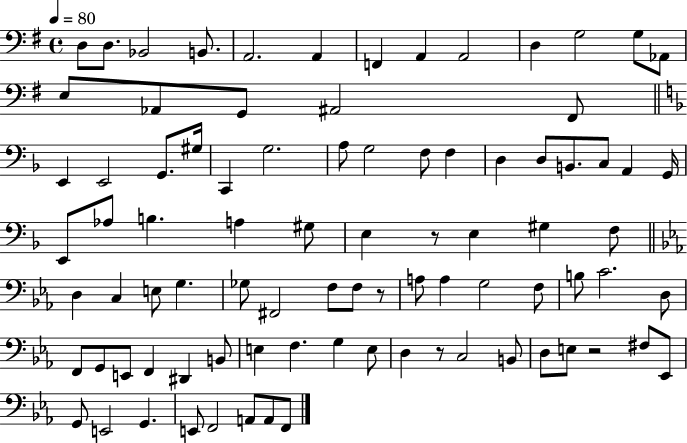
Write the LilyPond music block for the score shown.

{
  \clef bass
  \time 4/4
  \defaultTimeSignature
  \key g \major
  \tempo 4 = 80
  d8 d8. bes,2 b,8. | a,2. a,4 | f,4 a,4 a,2 | d4 g2 g8 aes,8 | \break e8 aes,8 g,8 ais,2 fis,8 | \bar "||" \break \key d \minor e,4 e,2 g,8. gis16 | c,4 g2. | a8 g2 f8 f4 | d4 d8 b,8. c8 a,4 g,16 | \break e,8 aes8 b4. a4 gis8 | e4 r8 e4 gis4 f8 | \bar "||" \break \key ees \major d4 c4 e8 g4. | ges8 fis,2 f8 f8 r8 | a8 a4 g2 f8 | b8 c'2. d8 | \break f,8 g,8 e,8 f,4 dis,4 b,8 | e4 f4. g4 e8 | d4 r8 c2 b,8 | d8 e8 r2 fis8 ees,8 | \break g,8 e,2 g,4. | e,8 f,2 a,8 a,8 f,8 | \bar "|."
}